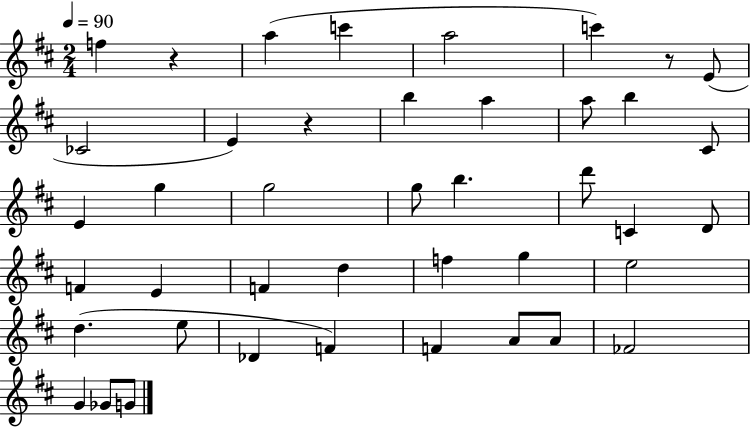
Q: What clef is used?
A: treble